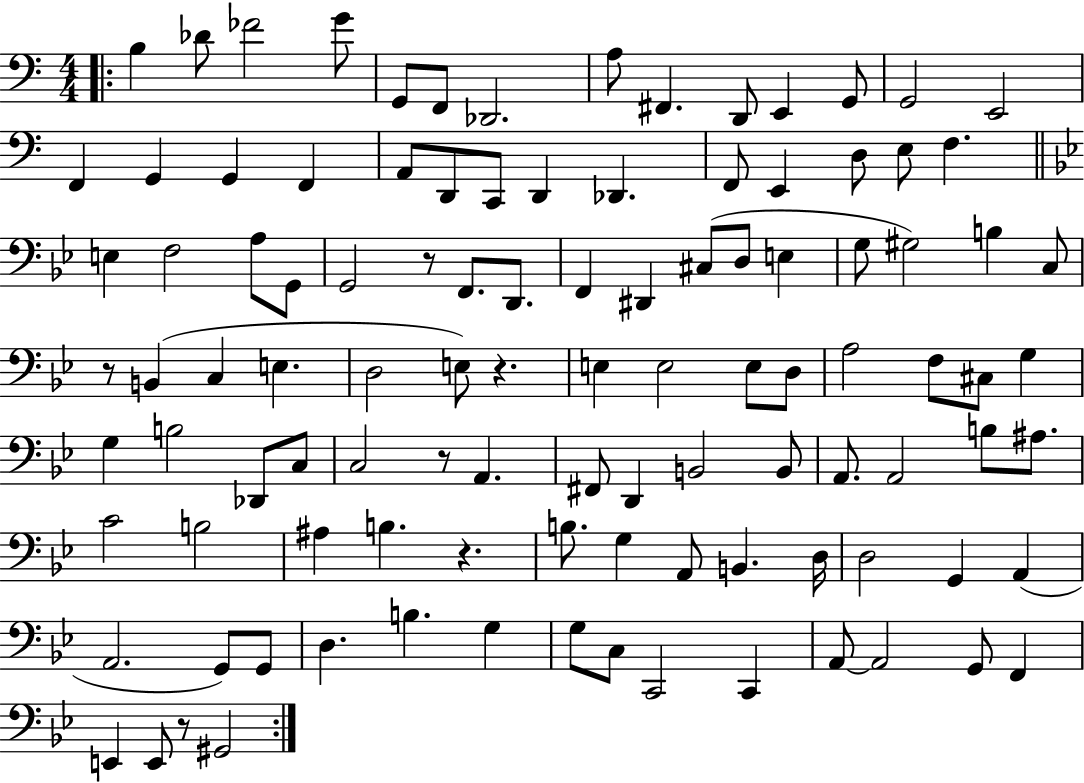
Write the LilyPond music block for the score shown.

{
  \clef bass
  \numericTimeSignature
  \time 4/4
  \key c \major
  \repeat volta 2 { \bar ".|:" b4 des'8 fes'2 g'8 | g,8 f,8 des,2. | a8 fis,4. d,8 e,4 g,8 | g,2 e,2 | \break f,4 g,4 g,4 f,4 | a,8 d,8 c,8 d,4 des,4. | f,8 e,4 d8 e8 f4. | \bar "||" \break \key g \minor e4 f2 a8 g,8 | g,2 r8 f,8. d,8. | f,4 dis,4 cis8( d8 e4 | g8 gis2) b4 c8 | \break r8 b,4( c4 e4. | d2 e8) r4. | e4 e2 e8 d8 | a2 f8 cis8 g4 | \break g4 b2 des,8 c8 | c2 r8 a,4. | fis,8 d,4 b,2 b,8 | a,8. a,2 b8 ais8. | \break c'2 b2 | ais4 b4. r4. | b8. g4 a,8 b,4. d16 | d2 g,4 a,4( | \break a,2. g,8) g,8 | d4. b4. g4 | g8 c8 c,2 c,4 | a,8~ a,2 g,8 f,4 | \break e,4 e,8 r8 gis,2 | }
}